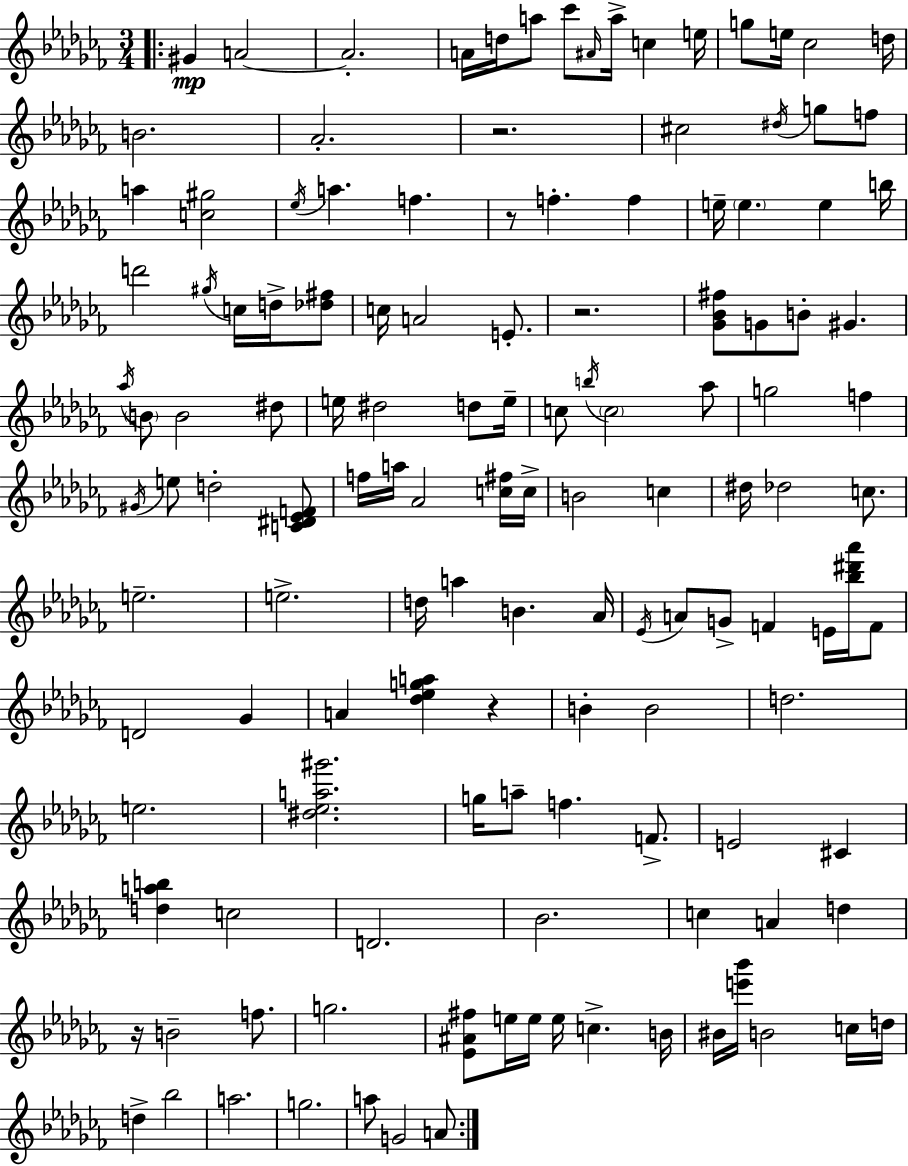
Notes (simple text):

G#4/q A4/h A4/h. A4/s D5/s A5/e Cb6/e {A#4/s} A5/s C5/q E5/s G5/e E5/s Cb5/h D5/s B4/h. Ab4/h. R/h. C#5/h {D#5/s} G5/e F5/e A5/q [C5,G#5]/h {Eb5/s} A5/q. F5/q. R/e F5/q. F5/q E5/s E5/q. E5/q B5/s D6/h {G#5/s} C5/s D5/s [Db5,F#5]/e C5/s A4/h E4/e. R/h. [Gb4,Bb4,F#5]/e G4/e B4/e G#4/q. {Ab5/s} B4/e B4/h D#5/e E5/s D#5/h D5/e E5/s C5/e {B5/s} C5/h Ab5/e G5/h F5/q {G#4/s} E5/e D5/h [C4,D#4,Eb4,F4]/e F5/s A5/s Ab4/h [C5,F#5]/s C5/s B4/h C5/q D#5/s Db5/h C5/e. E5/h. E5/h. D5/s A5/q B4/q. Ab4/s {Eb4/s} A4/e G4/e F4/q E4/s [Bb5,D#6,Ab6]/s F4/e D4/h Gb4/q A4/q [Db5,Eb5,G5,A5]/q R/q B4/q B4/h D5/h. E5/h. [D#5,Eb5,A5,G#6]/h. G5/s A5/e F5/q. F4/e. E4/h C#4/q [D5,A5,B5]/q C5/h D4/h. Bb4/h. C5/q A4/q D5/q R/s B4/h F5/e. G5/h. [Eb4,A#4,F#5]/e E5/s E5/s E5/s C5/q. B4/s B#4/s [E6,Bb6]/s B4/h C5/s D5/s D5/q Bb5/h A5/h. G5/h. A5/e G4/h A4/e